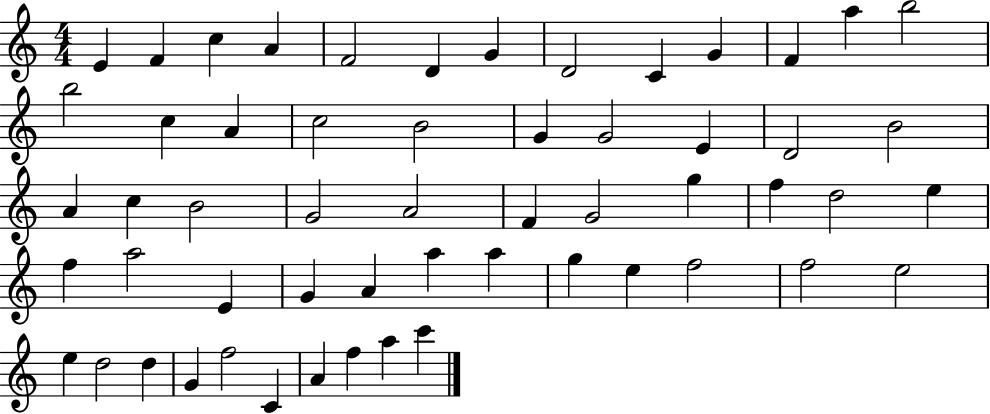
X:1
T:
M:4/4
L:1/8
K:C
E2 F2 c2 A2 | F4 D2 G2 | D4 C2 G2 | F2 a2 b4 |
b4 c2 A2 | c4 B4 | G2 G4 E2 | D4 B4 |
A2 c2 B4 | G4 A4 | F2 G4 g2 | f2 d4 e2 |
f2 a4 E2 | G2 A2 a2 a2 | g2 e2 f4 | f4 e4 |
e2 d4 d2 | G2 f4 C2 | A2 f2 a2 c'2 |]